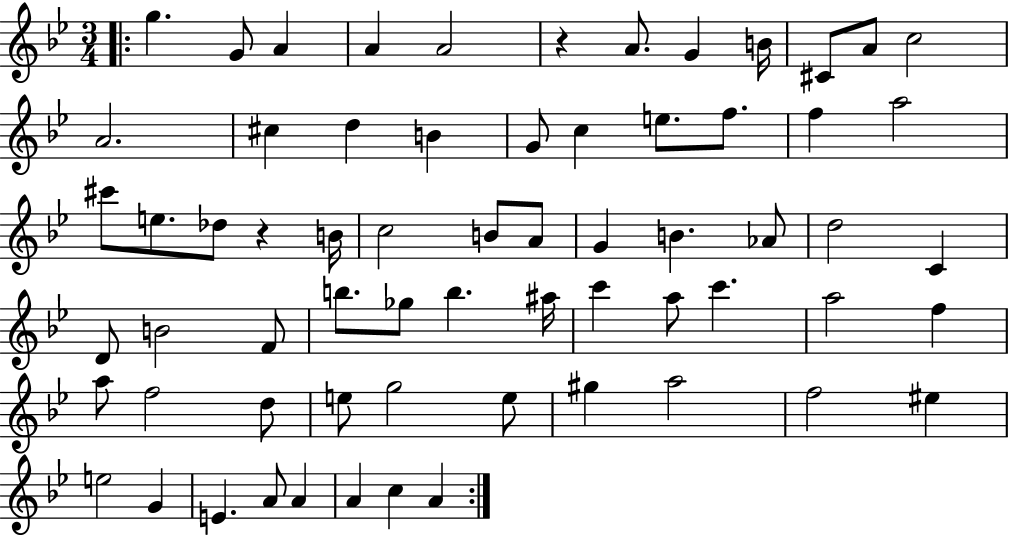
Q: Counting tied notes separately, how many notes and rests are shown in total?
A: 65